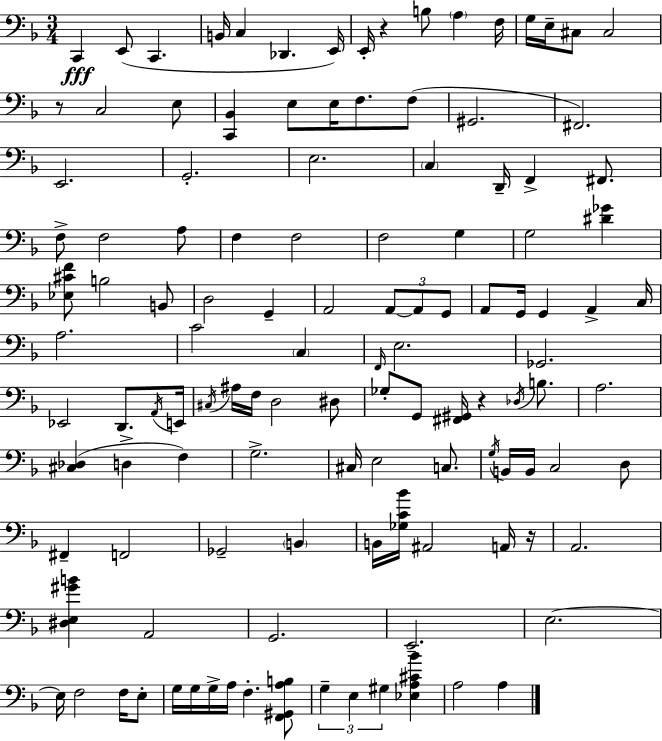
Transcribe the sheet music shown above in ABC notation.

X:1
T:
M:3/4
L:1/8
K:Dm clef=bass
!fff!C,,2 (E,, C,,3 | =B,,/2 C,2 _D,,3 E,,/2) | .E,,/2 z2 =B, A,2 F,/2 | G,/2 !tenuto!E,/2 ^C, ^C,4 |
z C,4 E, | [C,,B,,]2 E, E,/2 F,3/2 (F, | ^G,,6 | ^F,,6) |
E,,6 | .G,,6 | E,6 | C,2 !tenuto!D,,/2 !accent!F,,2 ^F,,3/2 |
!accent!F, F,4 A, | F,2 F,4 | F,4 G,2 | G,4 [^D_G]2 |
[_E,^CF] =B,4 =B,, | D,4 !tenuto!G,,2 | A,,4 (3A,,- A,, G,, | A,, G,,/2 G,,2 !accent!A,,2 C,/2 |
A,6 | C4 C,2 | {F,,/2} E,6 | _G,,6 |
_E,,4 D,,3/2 {/A,,/2} =E,,/2 | {/^C,/2} ^A,/2 F,/2 D,4 ^D, | ._G, =G,, [^F,,^G,,]/2 z2 {/_D,/2} =B,3/2 | A,6 |
([^C,_D,]2 !accent!=D,2 F,2) | !accent!G,6 | ^C,/2 E,4 =C,3/2 | {/G,/2} =B,,/2 =B,,/2 C,4 D, |
!tenuto!^F,,2 =F,,4 | !tenuto!_G,,4 =B,,2 | =B,,/2 [_G,C_B]/2 ^A,,4 =A,,/2 z/2 | A,,6 |
[^D,E,^G=B]2 A,,4 | G,,6 | !tenuto!E,,6 | E,6- |
E,/2 F,4 F,/2 .E, | G,/2 G,/2 !accent!G,/2 A,/2 .F,3 [F,,^G,,A,=B,] | (3!tenuto!G,2 E,2 ^G,2 [_E,A,^CB]2 | A,4 A,2 |]